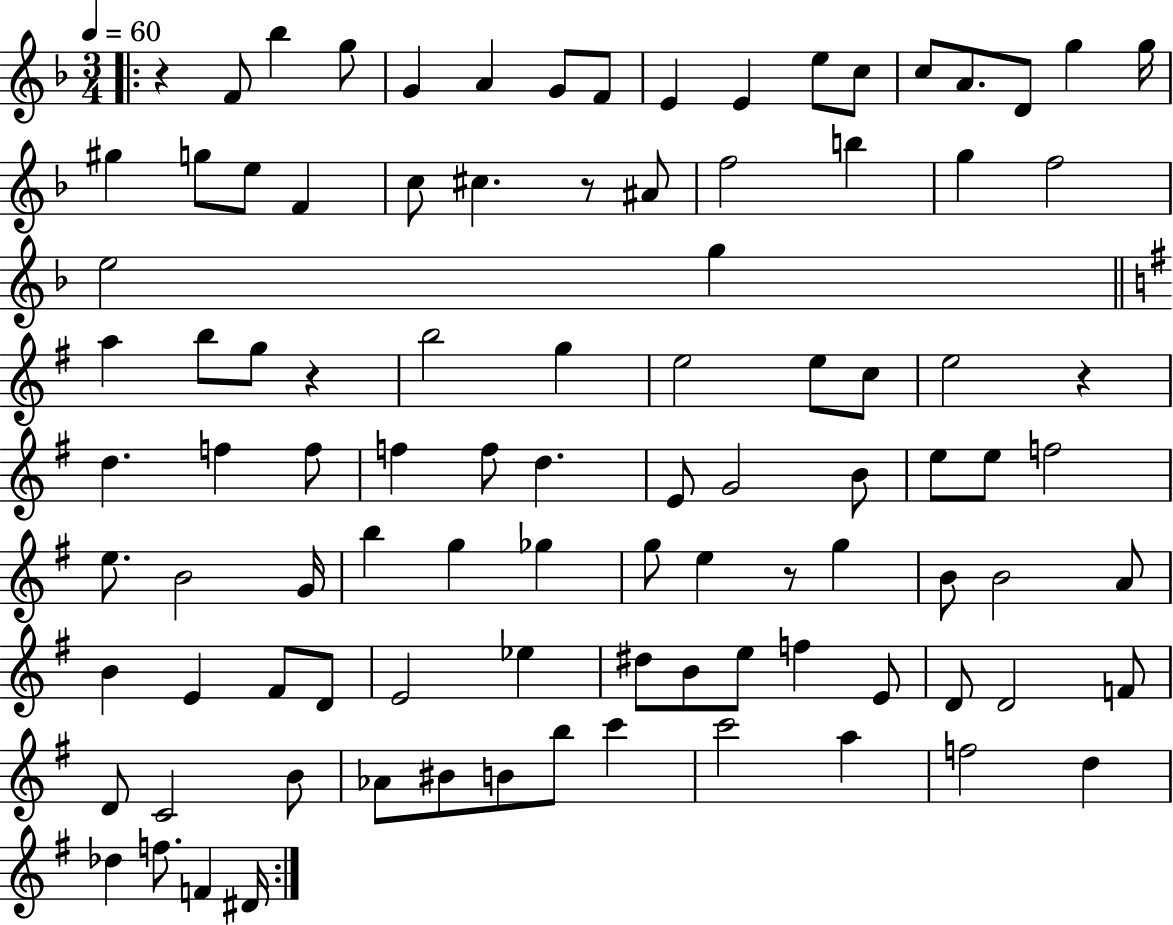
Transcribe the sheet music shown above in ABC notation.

X:1
T:
M:3/4
L:1/8
Q:1/4=60
K:F
|: z2 F b2 g | G2 A2 G F | E2 E2 e c | c A3/2 D g2 g/2 |
^g2 =g e F2 | c ^c3 z ^A | f4 =b2 | g2 f4 |
e4 g2 ||
K:Em
a2 b g z2 | b4 g2 | e4 e c | e4 z2 |
d3 =f2 =f | =f2 =f d3 | E G4 B | e e =f4 |
e3/2 B4 G/2 | b2 g2 _g2 | g e2 z g2 | B B4 A |
B2 E2 F D | E4 _e2 | ^d B e =f2 E | D D4 =F |
D C4 B | _A ^B =B =b c'2 | c'4 a2 | =f4 d2 |
_d2 =f3/2 =F2 ^D/2 :|